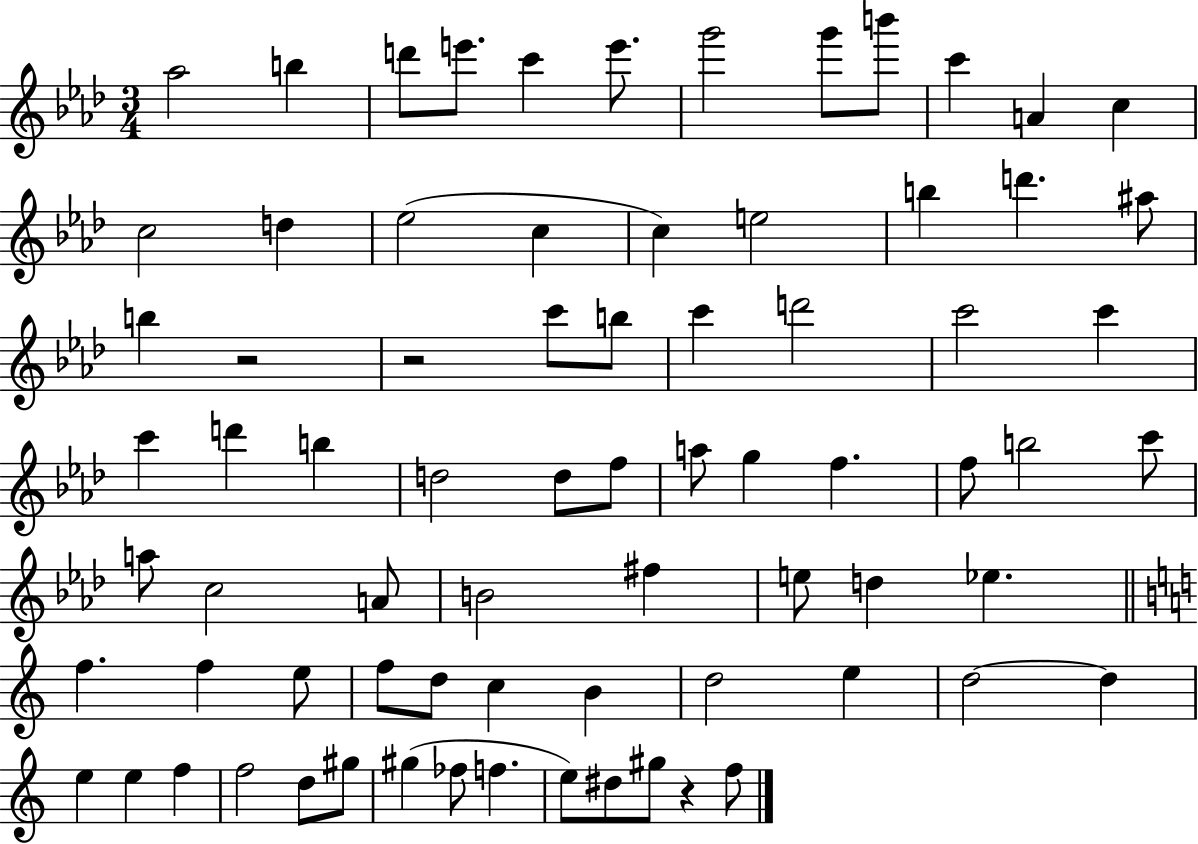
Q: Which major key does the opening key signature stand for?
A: Ab major